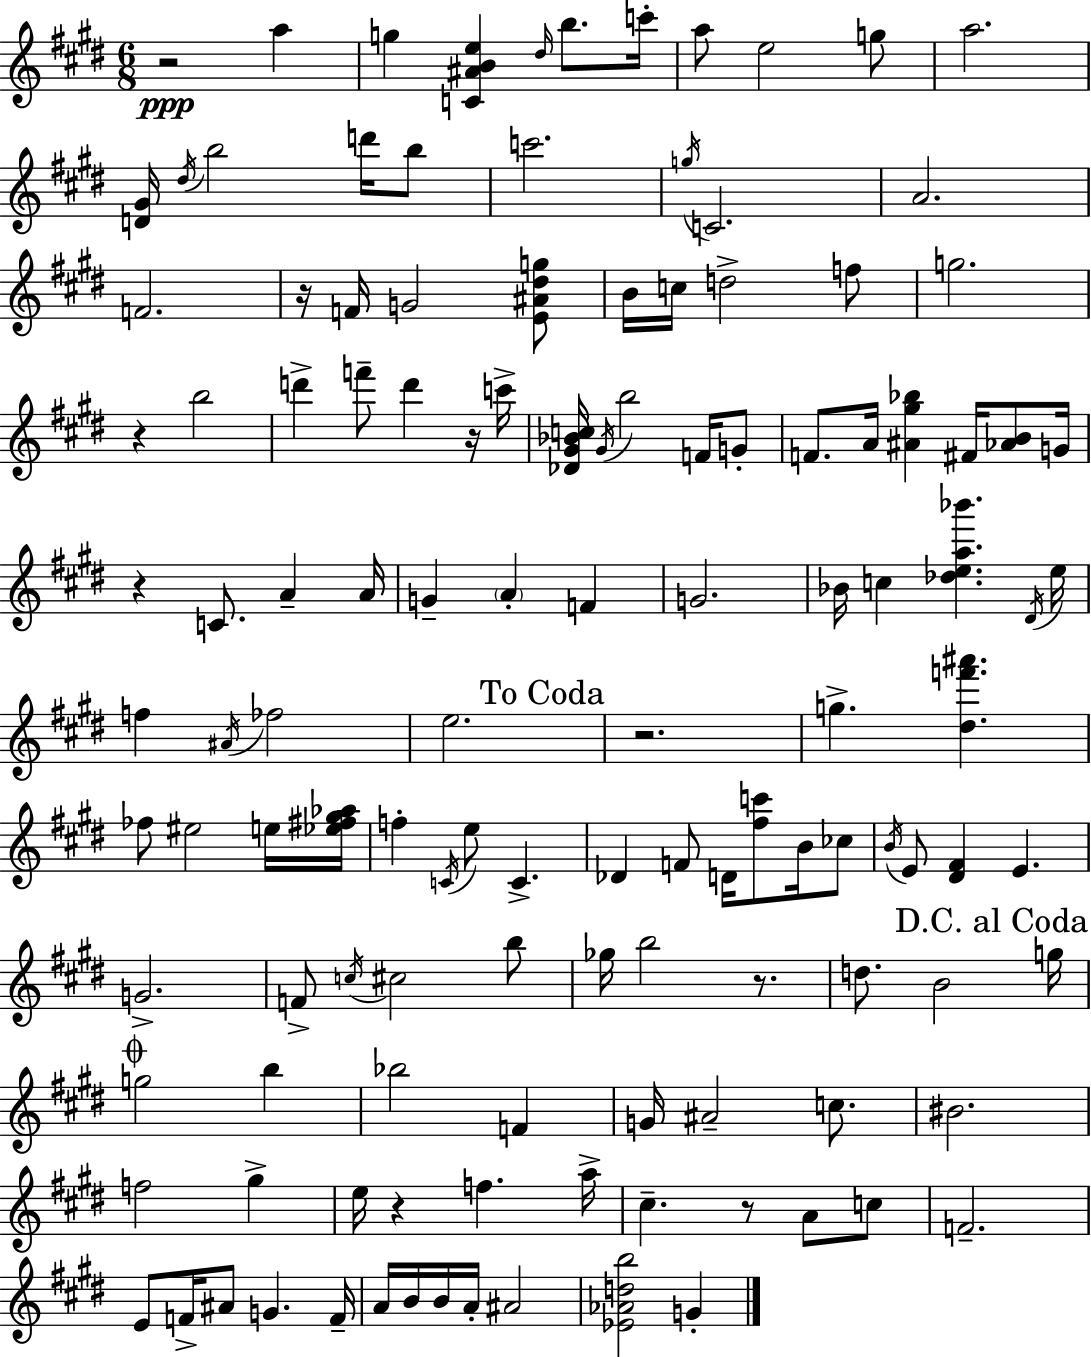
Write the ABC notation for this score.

X:1
T:
M:6/8
L:1/8
K:E
!ppp!z4 a2 | =g2 [=C^ABe]2 {d/2} b3/2 .=c'/2 | a e4 =g | a6 |
[=DG]/2 {/^d/2} b4 =d'/2 b | =c'6 | {/=g/2} =C6 | A6 |
=F6 | z/2 =F/2 =G4 [E^Ad=g] | B/2 =c/2 !accent!=d4 =f | =g6 |
z2 b4 | !accent!=d'2 !tenuto!=f' =d'2 z/2 !accent!=c'/2 | [_DG_B=c]/2 {/G/2} =b4 =F/2 .=G | =F3/2 A/2 [^Ag_b]2 ^F/2 [_A=B] =G/2 |
z2 =C3/2 !tenuto!A2 A/2 | !tenuto!=G2 .A2 =F2 | =G6 | _B/2 =c2 [_dea_b']3 {/^D/2} e/2 |
=f2 {/^A/2} _f4 | e6 "^To Coda"| z6 | !accent!=g3 [d=f'^a']3 |
_f ^e4 =e/2 [_e^fg_a]/2 | .=f2 {/=C/2} e !accent!=C3 | _D2 =F =D/2 [^f=c'] B/2 _c | {/B/2} E [DF]2 E3 |
!accent!=G6 | !accent!=F {/=c/2} ^c4 b | _g/2 b4 z3/2 | =d3/2 B4 =g/2 "^D.C. al Coda"|
!coda!=g4 b2 | _b4 =F2 | =G/2 !tenuto!^A4 =c3/2 | ^B6 |
=f4 !accent!g2 | e/2 z2 =f3 !accent!a/2 | !tenuto!c3 z A =c | !tenuto!=F6 |
E !accent!=F/2 ^A =G3 !tenuto!=F/2 | A/2 B/2 B/2 .A/2 ^A4 | [_E_A=db]4 .=G2 |]